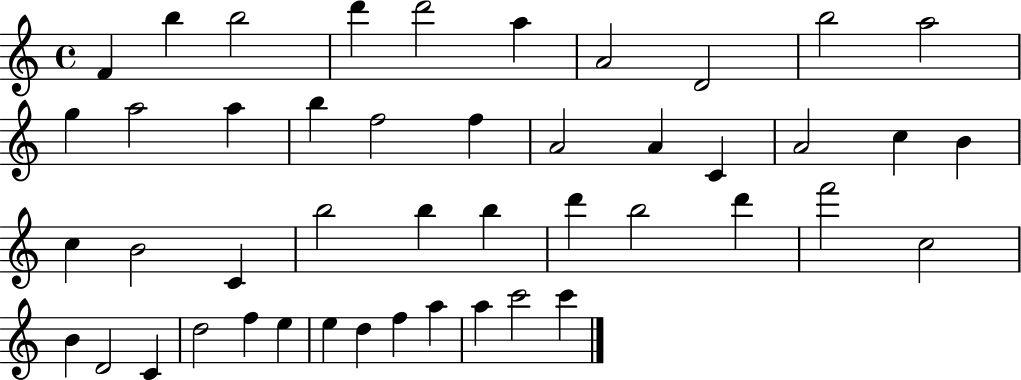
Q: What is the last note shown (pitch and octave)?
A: C6